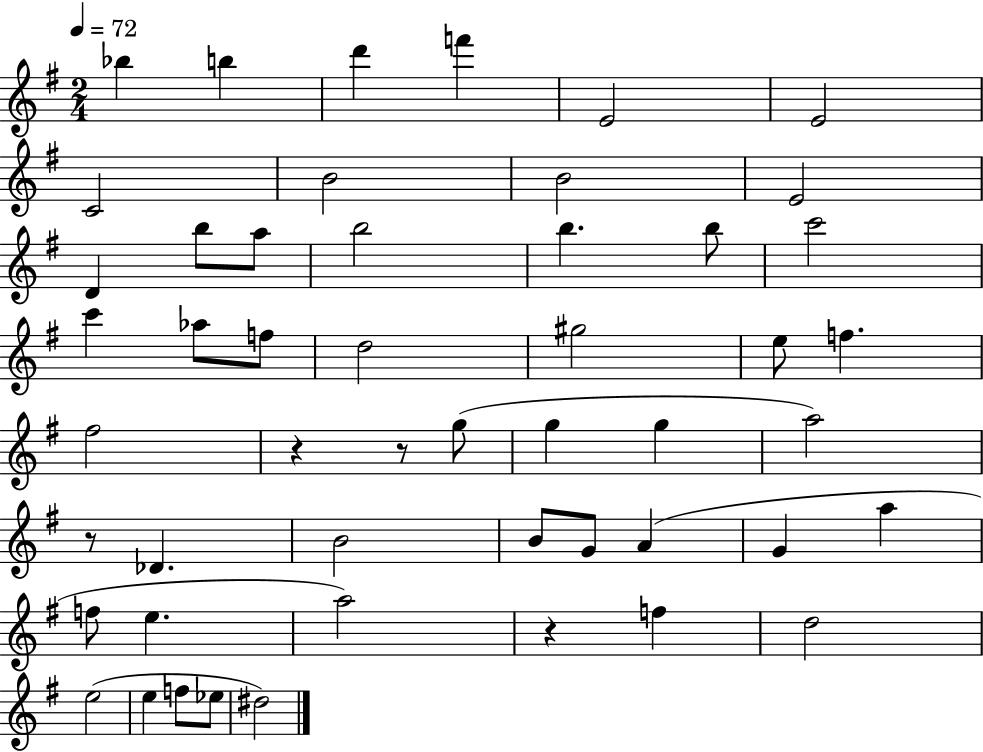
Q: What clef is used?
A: treble